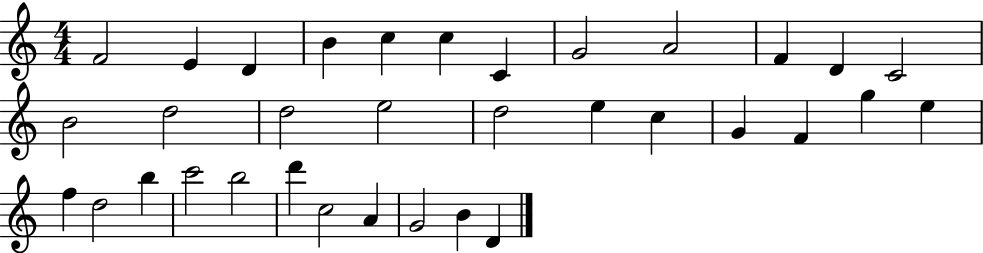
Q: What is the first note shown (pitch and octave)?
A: F4